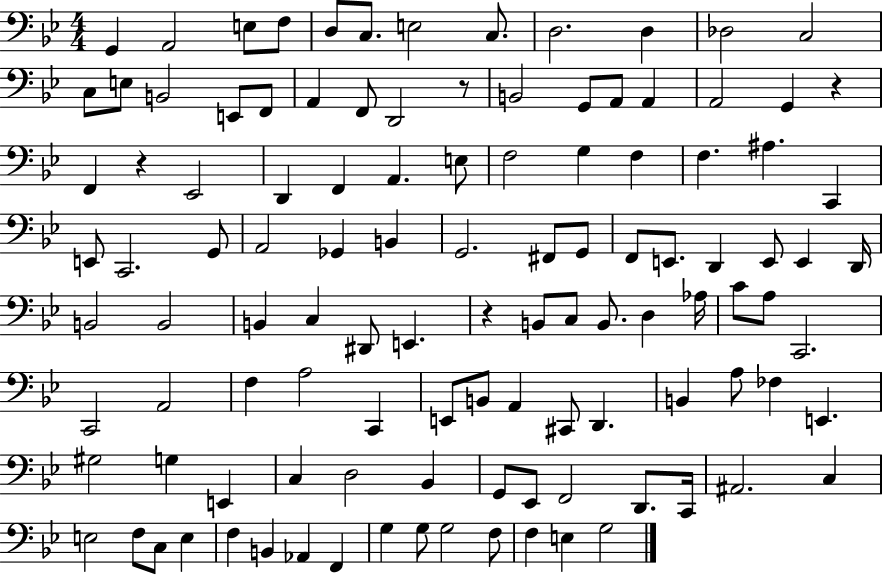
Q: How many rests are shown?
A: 4